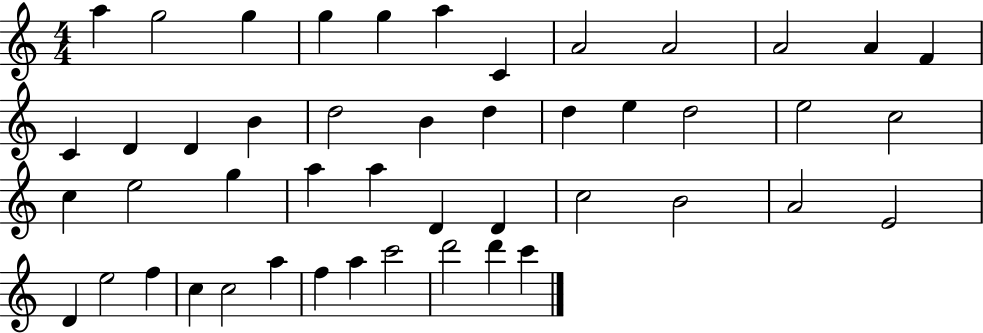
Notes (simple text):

A5/q G5/h G5/q G5/q G5/q A5/q C4/q A4/h A4/h A4/h A4/q F4/q C4/q D4/q D4/q B4/q D5/h B4/q D5/q D5/q E5/q D5/h E5/h C5/h C5/q E5/h G5/q A5/q A5/q D4/q D4/q C5/h B4/h A4/h E4/h D4/q E5/h F5/q C5/q C5/h A5/q F5/q A5/q C6/h D6/h D6/q C6/q